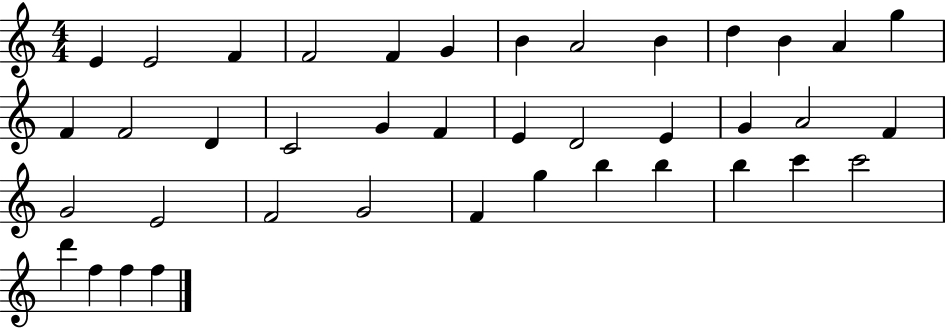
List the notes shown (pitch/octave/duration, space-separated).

E4/q E4/h F4/q F4/h F4/q G4/q B4/q A4/h B4/q D5/q B4/q A4/q G5/q F4/q F4/h D4/q C4/h G4/q F4/q E4/q D4/h E4/q G4/q A4/h F4/q G4/h E4/h F4/h G4/h F4/q G5/q B5/q B5/q B5/q C6/q C6/h D6/q F5/q F5/q F5/q